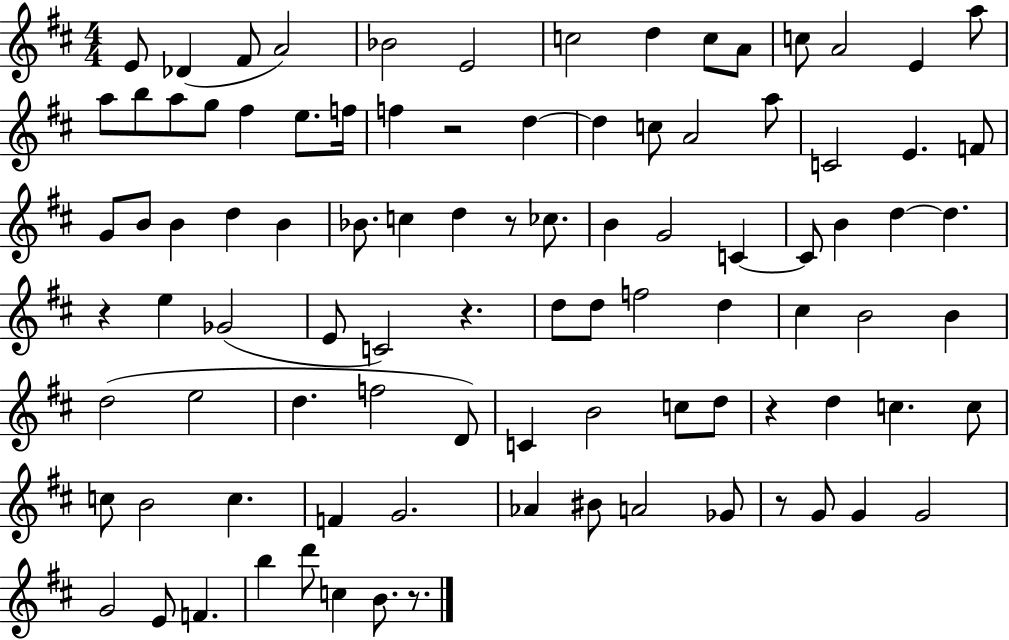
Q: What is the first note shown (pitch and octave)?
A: E4